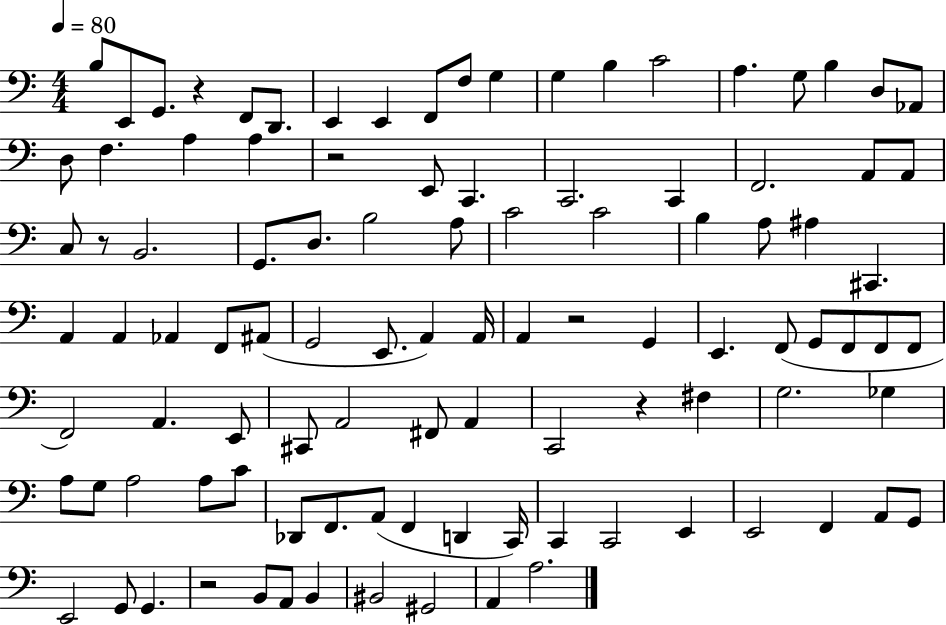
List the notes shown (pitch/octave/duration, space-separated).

B3/e E2/e G2/e. R/q F2/e D2/e. E2/q E2/q F2/e F3/e G3/q G3/q B3/q C4/h A3/q. G3/e B3/q D3/e Ab2/e D3/e F3/q. A3/q A3/q R/h E2/e C2/q. C2/h. C2/q F2/h. A2/e A2/e C3/e R/e B2/h. G2/e. D3/e. B3/h A3/e C4/h C4/h B3/q A3/e A#3/q C#2/q. A2/q A2/q Ab2/q F2/e A#2/e G2/h E2/e. A2/q A2/s A2/q R/h G2/q E2/q. F2/e G2/e F2/e F2/e F2/e F2/h A2/q. E2/e C#2/e A2/h F#2/e A2/q C2/h R/q F#3/q G3/h. Gb3/q A3/e G3/e A3/h A3/e C4/e Db2/e F2/e. A2/e F2/q D2/q C2/s C2/q C2/h E2/q E2/h F2/q A2/e G2/e E2/h G2/e G2/q. R/h B2/e A2/e B2/q B#2/h G#2/h A2/q A3/h.